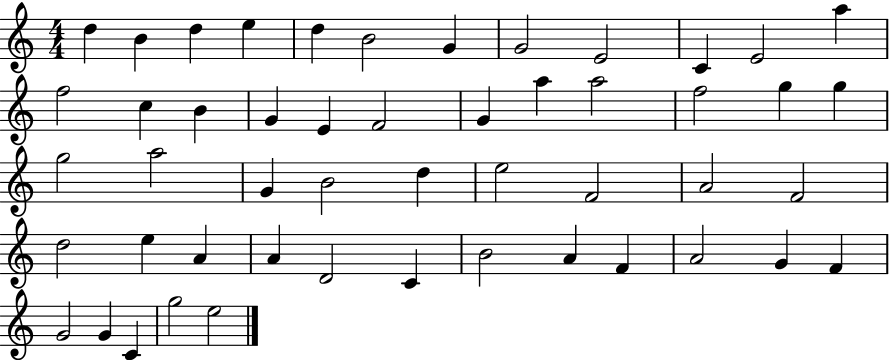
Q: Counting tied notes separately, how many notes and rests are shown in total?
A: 50